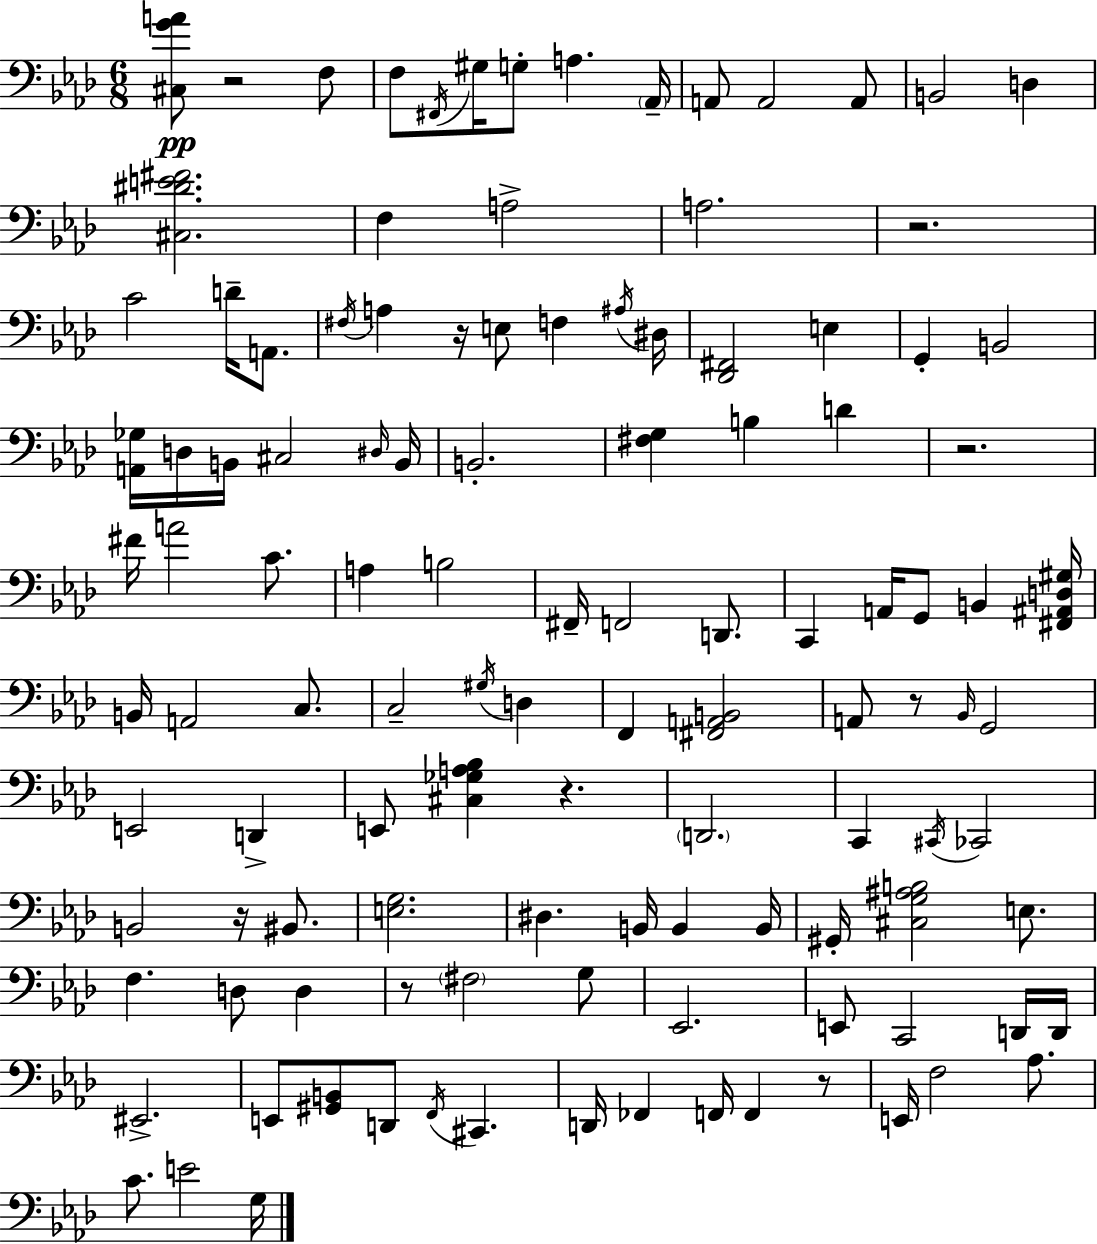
{
  \clef bass
  \numericTimeSignature
  \time 6/8
  \key aes \major
  <cis g' a'>8\pp r2 f8 | f8 \acciaccatura { fis,16 } gis16 g8-. a4. \parenthesize aes,16-- | a,8 a,2 a,8 | b,2 d4 | \break <cis dis' e' fis'>2. | f4 a2-> | a2. | r2. | \break c'2 d'16-- a,8. | \acciaccatura { fis16 } a4 r16 e8 f4 \acciaccatura { ais16 } dis16 | <des, fis,>2 e4 | g,4-. b,2 | \break <a, ges>16 d16 b,16 cis2 \grace { dis16 } b,16 | b,2.-. | <fis g>4 b4 d'4 | r2. | \break fis'16 a'2 c'8. | a4 b2 | fis,16-- f,2 d,8. | c,4 a,16 g,8 b,4 <fis, ais, d gis>16 | \break b,16 a,2 c8. | c2-- \acciaccatura { gis16 } d4 | f,4 <fis, a, b,>2 | a,8 r8 \grace { bes,16 } g,2 | \break e,2 d,4-> | e,8 <cis ges a bes>4 r4. | \parenthesize d,2. | c,4 \acciaccatura { cis,16 } ces,2 | \break b,2 r16 bis,8. | <e g>2. | dis4. b,16 b,4 b,16 | gis,16-. <cis g ais b>2 e8. | \break f4. d8 d4 | r8 \parenthesize fis2 g8 | ees,2. | e,8 c,2 d,16 d,16 | \break eis,2.-> | e,8 <gis, b,>8 d,8 \acciaccatura { f,16 } cis,4. | d,16 fes,4 f,16 f,4 r8 | e,16 f2 aes8. | \break c'8. e'2 g16 | \bar "|."
}